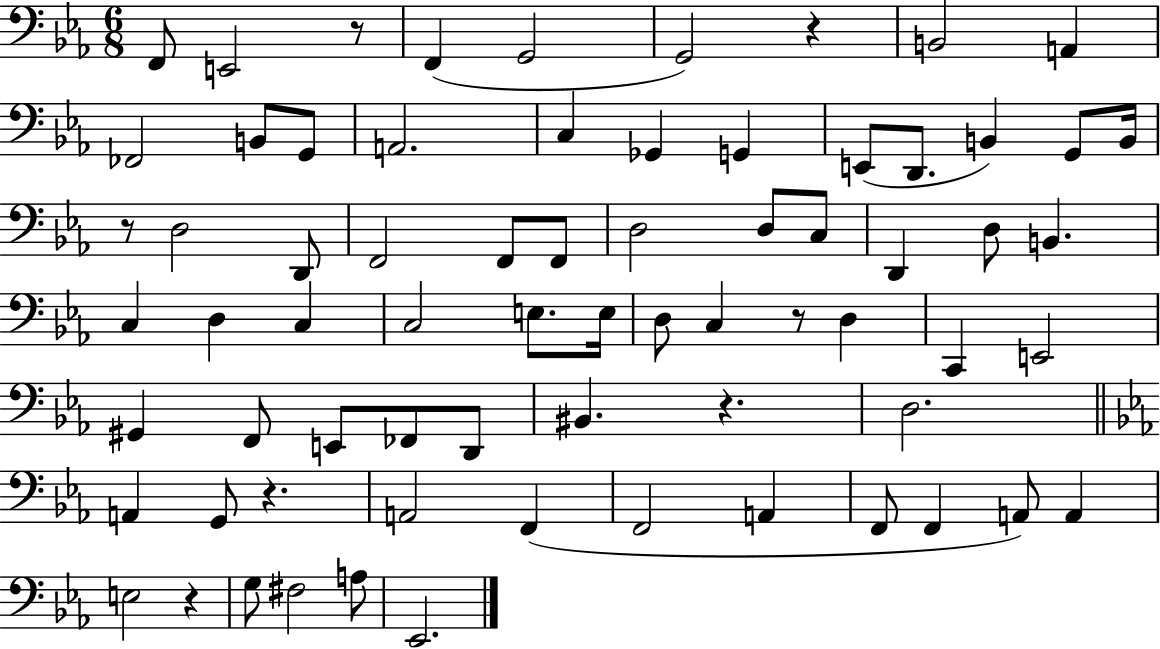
F2/e E2/h R/e F2/q G2/h G2/h R/q B2/h A2/q Fb2/h B2/e G2/e A2/h. C3/q Gb2/q G2/q E2/e D2/e. B2/q G2/e B2/s R/e D3/h D2/e F2/h F2/e F2/e D3/h D3/e C3/e D2/q D3/e B2/q. C3/q D3/q C3/q C3/h E3/e. E3/s D3/e C3/q R/e D3/q C2/q E2/h G#2/q F2/e E2/e Fb2/e D2/e B#2/q. R/q. D3/h. A2/q G2/e R/q. A2/h F2/q F2/h A2/q F2/e F2/q A2/e A2/q E3/h R/q G3/e F#3/h A3/e Eb2/h.